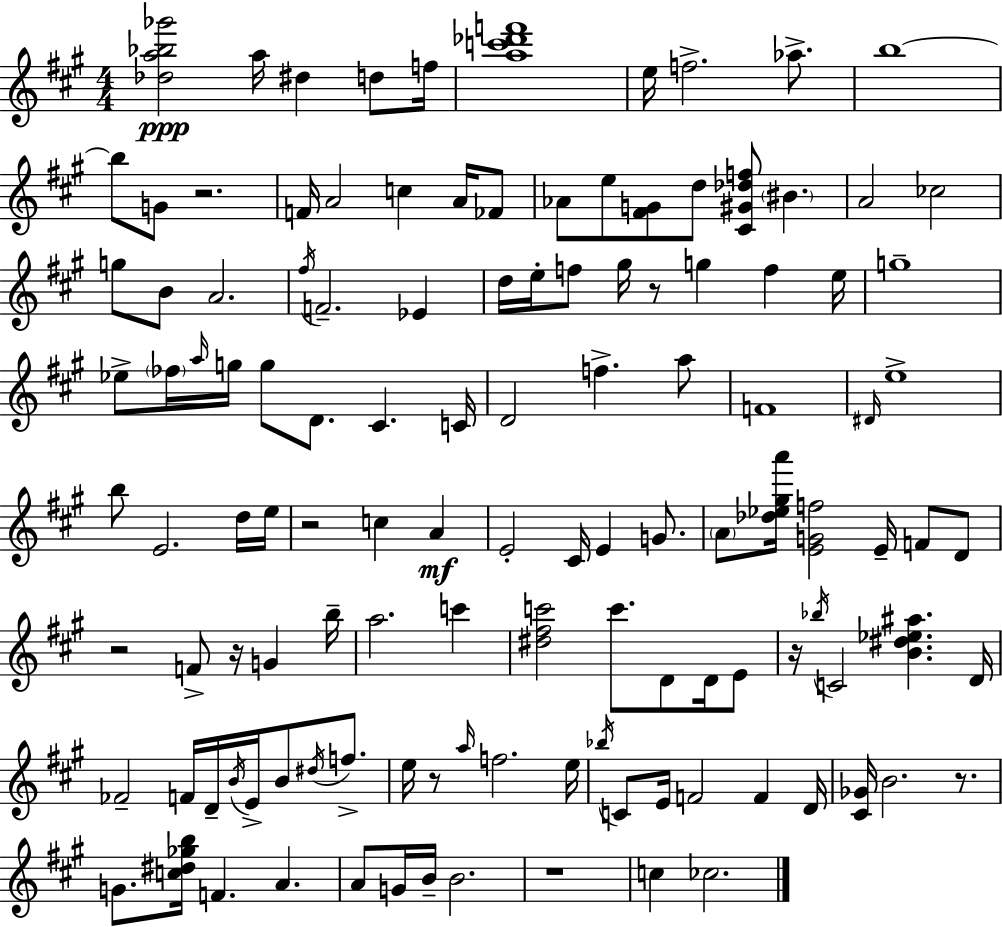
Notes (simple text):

[Db5,A5,Bb5,Gb6]/h A5/s D#5/q D5/e F5/s [A5,C6,Db6,F6]/w E5/s F5/h. Ab5/e. B5/w B5/e G4/e R/h. F4/s A4/h C5/q A4/s Fb4/e Ab4/e E5/e [F#4,G4]/e D5/e [C#4,G#4,Db5,F5]/e B#4/q. A4/h Cb5/h G5/e B4/e A4/h. {F#5/s} F4/h. Eb4/q D5/s E5/s F5/e G#5/s R/e G5/q F5/q E5/s G5/w Eb5/e Fb5/s {A5/s} G5/s G5/e D4/e. C#4/q. C4/s D4/h F5/q. A5/e F4/w {D#4/s} E5/w B5/e E4/h. D5/s E5/s R/h C5/q A4/q E4/h C#4/s E4/q G4/e. A4/e [Db5,Eb5,G#5,A6]/s [E4,G4,F5]/h E4/s F4/e D4/e R/h F4/e R/s G4/q B5/s A5/h. C6/q [D#5,F#5,C6]/h C6/e. D4/e D4/s E4/e R/s {Bb5/s} C4/h [B4,D#5,Eb5,A#5]/q. D4/s Fb4/h F4/s D4/s {B4/s} E4/s B4/e {D#5/s} F5/e. E5/s R/e {A5/s} F5/h. E5/s {Bb5/s} C4/e E4/s F4/h F4/q D4/s [C#4,Gb4]/s B4/h. R/e. G4/e. [C5,D#5,Gb5,B5]/s F4/q. A4/q. A4/e G4/s B4/s B4/h. R/w C5/q Cb5/h.